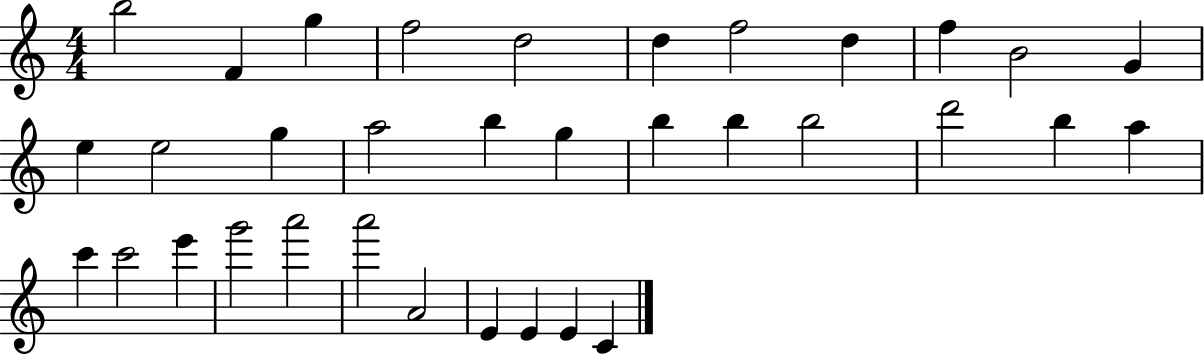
{
  \clef treble
  \numericTimeSignature
  \time 4/4
  \key c \major
  b''2 f'4 g''4 | f''2 d''2 | d''4 f''2 d''4 | f''4 b'2 g'4 | \break e''4 e''2 g''4 | a''2 b''4 g''4 | b''4 b''4 b''2 | d'''2 b''4 a''4 | \break c'''4 c'''2 e'''4 | g'''2 a'''2 | a'''2 a'2 | e'4 e'4 e'4 c'4 | \break \bar "|."
}